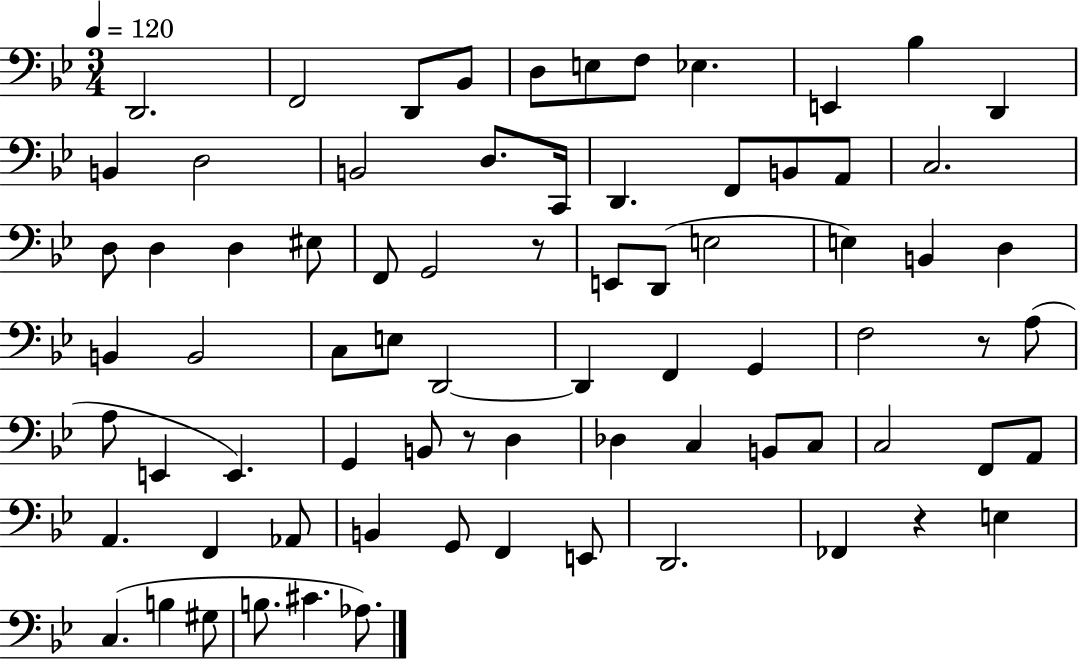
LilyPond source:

{
  \clef bass
  \numericTimeSignature
  \time 3/4
  \key bes \major
  \tempo 4 = 120
  d,2. | f,2 d,8 bes,8 | d8 e8 f8 ees4. | e,4 bes4 d,4 | \break b,4 d2 | b,2 d8. c,16 | d,4. f,8 b,8 a,8 | c2. | \break d8 d4 d4 eis8 | f,8 g,2 r8 | e,8 d,8( e2 | e4) b,4 d4 | \break b,4 b,2 | c8 e8 d,2~ | d,4 f,4 g,4 | f2 r8 a8( | \break a8 e,4 e,4.) | g,4 b,8 r8 d4 | des4 c4 b,8 c8 | c2 f,8 a,8 | \break a,4. f,4 aes,8 | b,4 g,8 f,4 e,8 | d,2. | fes,4 r4 e4 | \break c4.( b4 gis8 | b8. cis'4. aes8.) | \bar "|."
}